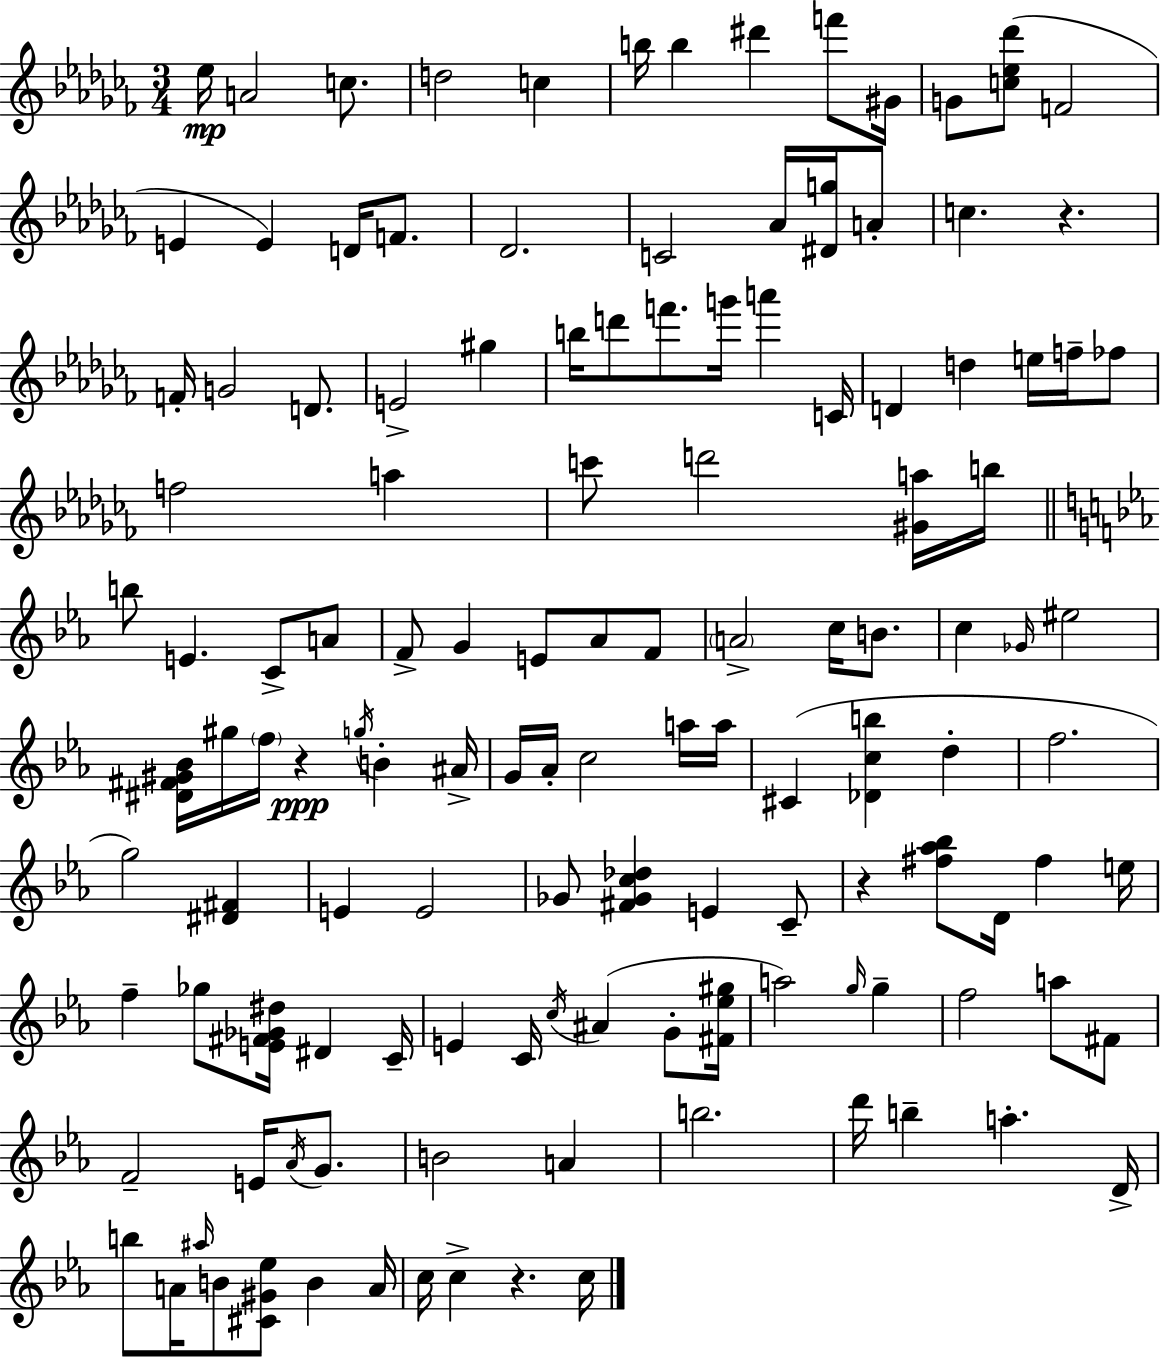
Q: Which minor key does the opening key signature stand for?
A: Ab minor